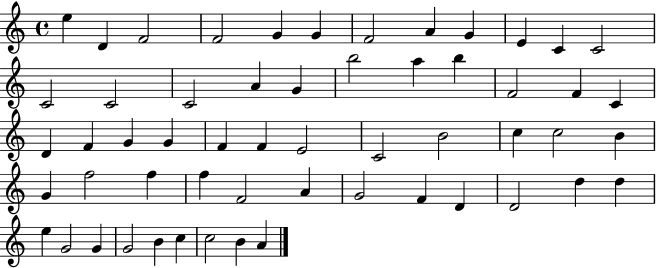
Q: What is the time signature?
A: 4/4